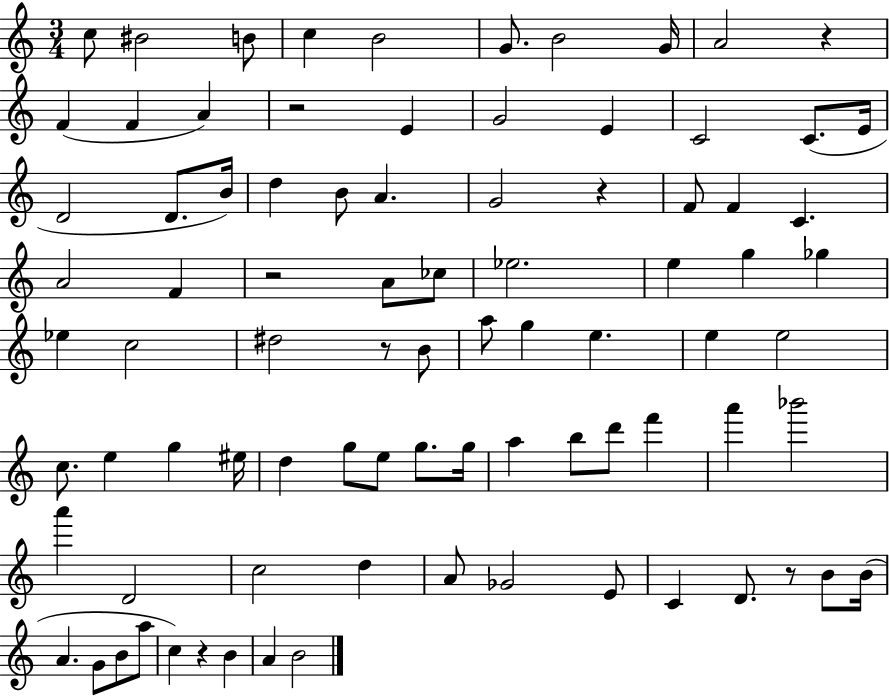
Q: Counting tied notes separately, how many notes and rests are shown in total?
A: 86